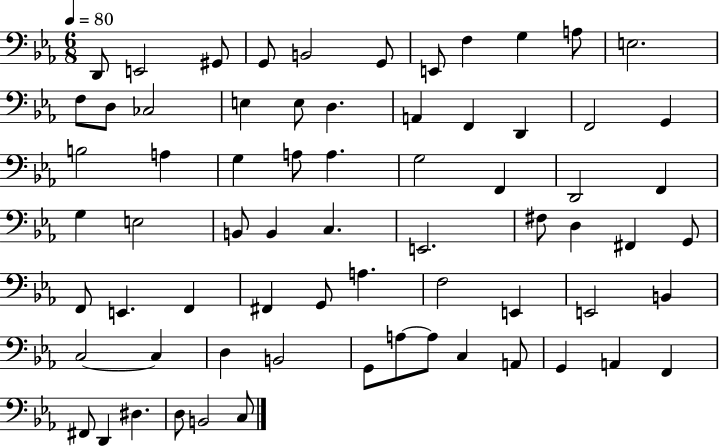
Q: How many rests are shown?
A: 0